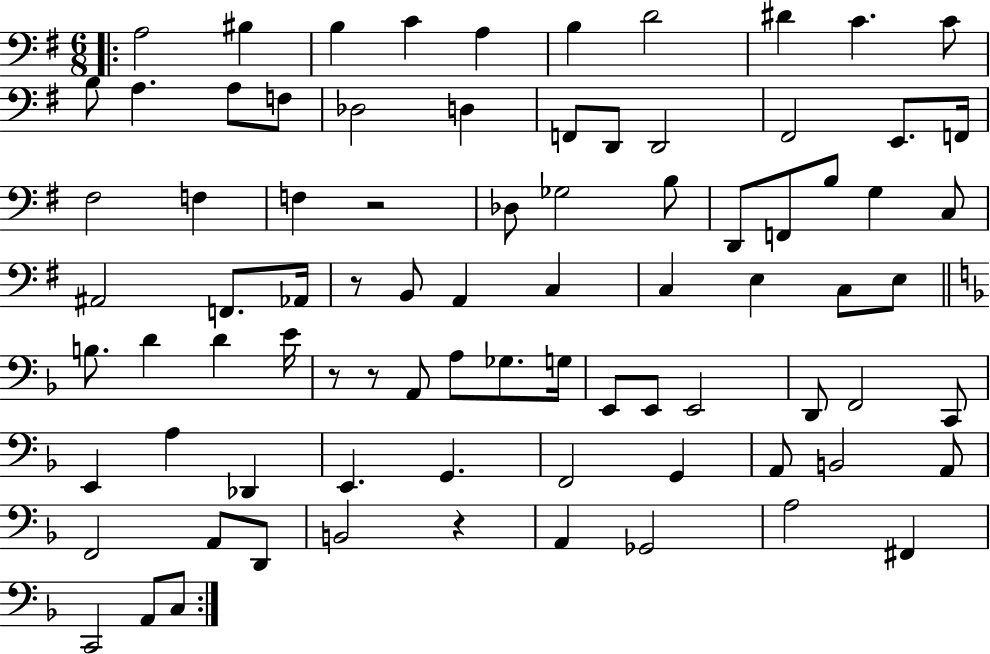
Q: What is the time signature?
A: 6/8